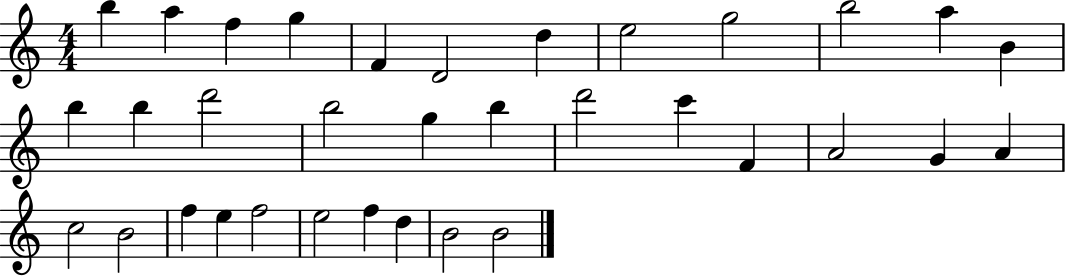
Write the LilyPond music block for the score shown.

{
  \clef treble
  \numericTimeSignature
  \time 4/4
  \key c \major
  b''4 a''4 f''4 g''4 | f'4 d'2 d''4 | e''2 g''2 | b''2 a''4 b'4 | \break b''4 b''4 d'''2 | b''2 g''4 b''4 | d'''2 c'''4 f'4 | a'2 g'4 a'4 | \break c''2 b'2 | f''4 e''4 f''2 | e''2 f''4 d''4 | b'2 b'2 | \break \bar "|."
}